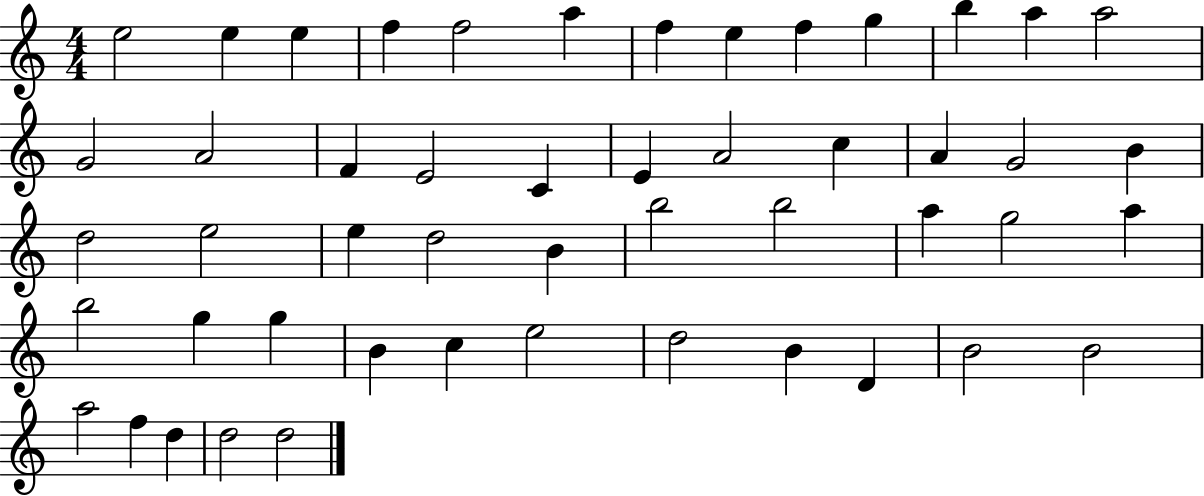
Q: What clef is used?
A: treble